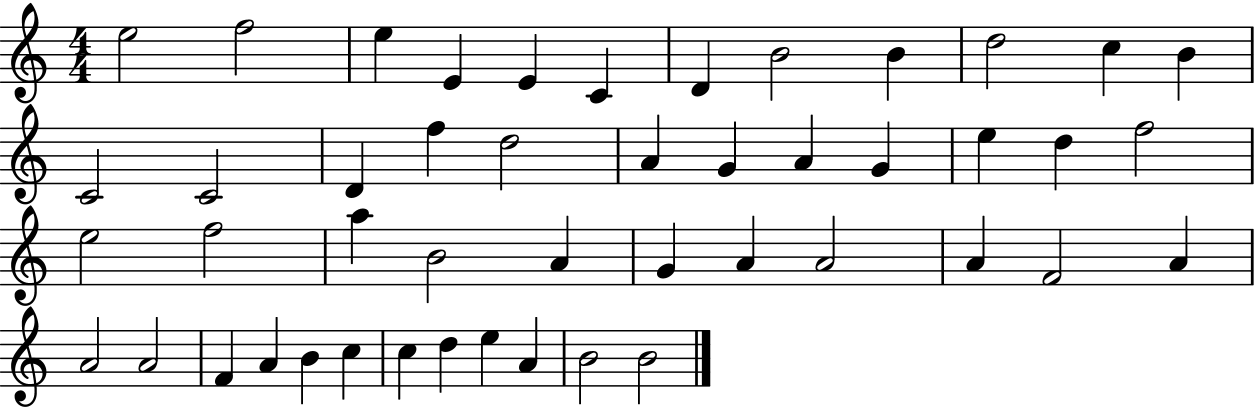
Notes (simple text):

E5/h F5/h E5/q E4/q E4/q C4/q D4/q B4/h B4/q D5/h C5/q B4/q C4/h C4/h D4/q F5/q D5/h A4/q G4/q A4/q G4/q E5/q D5/q F5/h E5/h F5/h A5/q B4/h A4/q G4/q A4/q A4/h A4/q F4/h A4/q A4/h A4/h F4/q A4/q B4/q C5/q C5/q D5/q E5/q A4/q B4/h B4/h